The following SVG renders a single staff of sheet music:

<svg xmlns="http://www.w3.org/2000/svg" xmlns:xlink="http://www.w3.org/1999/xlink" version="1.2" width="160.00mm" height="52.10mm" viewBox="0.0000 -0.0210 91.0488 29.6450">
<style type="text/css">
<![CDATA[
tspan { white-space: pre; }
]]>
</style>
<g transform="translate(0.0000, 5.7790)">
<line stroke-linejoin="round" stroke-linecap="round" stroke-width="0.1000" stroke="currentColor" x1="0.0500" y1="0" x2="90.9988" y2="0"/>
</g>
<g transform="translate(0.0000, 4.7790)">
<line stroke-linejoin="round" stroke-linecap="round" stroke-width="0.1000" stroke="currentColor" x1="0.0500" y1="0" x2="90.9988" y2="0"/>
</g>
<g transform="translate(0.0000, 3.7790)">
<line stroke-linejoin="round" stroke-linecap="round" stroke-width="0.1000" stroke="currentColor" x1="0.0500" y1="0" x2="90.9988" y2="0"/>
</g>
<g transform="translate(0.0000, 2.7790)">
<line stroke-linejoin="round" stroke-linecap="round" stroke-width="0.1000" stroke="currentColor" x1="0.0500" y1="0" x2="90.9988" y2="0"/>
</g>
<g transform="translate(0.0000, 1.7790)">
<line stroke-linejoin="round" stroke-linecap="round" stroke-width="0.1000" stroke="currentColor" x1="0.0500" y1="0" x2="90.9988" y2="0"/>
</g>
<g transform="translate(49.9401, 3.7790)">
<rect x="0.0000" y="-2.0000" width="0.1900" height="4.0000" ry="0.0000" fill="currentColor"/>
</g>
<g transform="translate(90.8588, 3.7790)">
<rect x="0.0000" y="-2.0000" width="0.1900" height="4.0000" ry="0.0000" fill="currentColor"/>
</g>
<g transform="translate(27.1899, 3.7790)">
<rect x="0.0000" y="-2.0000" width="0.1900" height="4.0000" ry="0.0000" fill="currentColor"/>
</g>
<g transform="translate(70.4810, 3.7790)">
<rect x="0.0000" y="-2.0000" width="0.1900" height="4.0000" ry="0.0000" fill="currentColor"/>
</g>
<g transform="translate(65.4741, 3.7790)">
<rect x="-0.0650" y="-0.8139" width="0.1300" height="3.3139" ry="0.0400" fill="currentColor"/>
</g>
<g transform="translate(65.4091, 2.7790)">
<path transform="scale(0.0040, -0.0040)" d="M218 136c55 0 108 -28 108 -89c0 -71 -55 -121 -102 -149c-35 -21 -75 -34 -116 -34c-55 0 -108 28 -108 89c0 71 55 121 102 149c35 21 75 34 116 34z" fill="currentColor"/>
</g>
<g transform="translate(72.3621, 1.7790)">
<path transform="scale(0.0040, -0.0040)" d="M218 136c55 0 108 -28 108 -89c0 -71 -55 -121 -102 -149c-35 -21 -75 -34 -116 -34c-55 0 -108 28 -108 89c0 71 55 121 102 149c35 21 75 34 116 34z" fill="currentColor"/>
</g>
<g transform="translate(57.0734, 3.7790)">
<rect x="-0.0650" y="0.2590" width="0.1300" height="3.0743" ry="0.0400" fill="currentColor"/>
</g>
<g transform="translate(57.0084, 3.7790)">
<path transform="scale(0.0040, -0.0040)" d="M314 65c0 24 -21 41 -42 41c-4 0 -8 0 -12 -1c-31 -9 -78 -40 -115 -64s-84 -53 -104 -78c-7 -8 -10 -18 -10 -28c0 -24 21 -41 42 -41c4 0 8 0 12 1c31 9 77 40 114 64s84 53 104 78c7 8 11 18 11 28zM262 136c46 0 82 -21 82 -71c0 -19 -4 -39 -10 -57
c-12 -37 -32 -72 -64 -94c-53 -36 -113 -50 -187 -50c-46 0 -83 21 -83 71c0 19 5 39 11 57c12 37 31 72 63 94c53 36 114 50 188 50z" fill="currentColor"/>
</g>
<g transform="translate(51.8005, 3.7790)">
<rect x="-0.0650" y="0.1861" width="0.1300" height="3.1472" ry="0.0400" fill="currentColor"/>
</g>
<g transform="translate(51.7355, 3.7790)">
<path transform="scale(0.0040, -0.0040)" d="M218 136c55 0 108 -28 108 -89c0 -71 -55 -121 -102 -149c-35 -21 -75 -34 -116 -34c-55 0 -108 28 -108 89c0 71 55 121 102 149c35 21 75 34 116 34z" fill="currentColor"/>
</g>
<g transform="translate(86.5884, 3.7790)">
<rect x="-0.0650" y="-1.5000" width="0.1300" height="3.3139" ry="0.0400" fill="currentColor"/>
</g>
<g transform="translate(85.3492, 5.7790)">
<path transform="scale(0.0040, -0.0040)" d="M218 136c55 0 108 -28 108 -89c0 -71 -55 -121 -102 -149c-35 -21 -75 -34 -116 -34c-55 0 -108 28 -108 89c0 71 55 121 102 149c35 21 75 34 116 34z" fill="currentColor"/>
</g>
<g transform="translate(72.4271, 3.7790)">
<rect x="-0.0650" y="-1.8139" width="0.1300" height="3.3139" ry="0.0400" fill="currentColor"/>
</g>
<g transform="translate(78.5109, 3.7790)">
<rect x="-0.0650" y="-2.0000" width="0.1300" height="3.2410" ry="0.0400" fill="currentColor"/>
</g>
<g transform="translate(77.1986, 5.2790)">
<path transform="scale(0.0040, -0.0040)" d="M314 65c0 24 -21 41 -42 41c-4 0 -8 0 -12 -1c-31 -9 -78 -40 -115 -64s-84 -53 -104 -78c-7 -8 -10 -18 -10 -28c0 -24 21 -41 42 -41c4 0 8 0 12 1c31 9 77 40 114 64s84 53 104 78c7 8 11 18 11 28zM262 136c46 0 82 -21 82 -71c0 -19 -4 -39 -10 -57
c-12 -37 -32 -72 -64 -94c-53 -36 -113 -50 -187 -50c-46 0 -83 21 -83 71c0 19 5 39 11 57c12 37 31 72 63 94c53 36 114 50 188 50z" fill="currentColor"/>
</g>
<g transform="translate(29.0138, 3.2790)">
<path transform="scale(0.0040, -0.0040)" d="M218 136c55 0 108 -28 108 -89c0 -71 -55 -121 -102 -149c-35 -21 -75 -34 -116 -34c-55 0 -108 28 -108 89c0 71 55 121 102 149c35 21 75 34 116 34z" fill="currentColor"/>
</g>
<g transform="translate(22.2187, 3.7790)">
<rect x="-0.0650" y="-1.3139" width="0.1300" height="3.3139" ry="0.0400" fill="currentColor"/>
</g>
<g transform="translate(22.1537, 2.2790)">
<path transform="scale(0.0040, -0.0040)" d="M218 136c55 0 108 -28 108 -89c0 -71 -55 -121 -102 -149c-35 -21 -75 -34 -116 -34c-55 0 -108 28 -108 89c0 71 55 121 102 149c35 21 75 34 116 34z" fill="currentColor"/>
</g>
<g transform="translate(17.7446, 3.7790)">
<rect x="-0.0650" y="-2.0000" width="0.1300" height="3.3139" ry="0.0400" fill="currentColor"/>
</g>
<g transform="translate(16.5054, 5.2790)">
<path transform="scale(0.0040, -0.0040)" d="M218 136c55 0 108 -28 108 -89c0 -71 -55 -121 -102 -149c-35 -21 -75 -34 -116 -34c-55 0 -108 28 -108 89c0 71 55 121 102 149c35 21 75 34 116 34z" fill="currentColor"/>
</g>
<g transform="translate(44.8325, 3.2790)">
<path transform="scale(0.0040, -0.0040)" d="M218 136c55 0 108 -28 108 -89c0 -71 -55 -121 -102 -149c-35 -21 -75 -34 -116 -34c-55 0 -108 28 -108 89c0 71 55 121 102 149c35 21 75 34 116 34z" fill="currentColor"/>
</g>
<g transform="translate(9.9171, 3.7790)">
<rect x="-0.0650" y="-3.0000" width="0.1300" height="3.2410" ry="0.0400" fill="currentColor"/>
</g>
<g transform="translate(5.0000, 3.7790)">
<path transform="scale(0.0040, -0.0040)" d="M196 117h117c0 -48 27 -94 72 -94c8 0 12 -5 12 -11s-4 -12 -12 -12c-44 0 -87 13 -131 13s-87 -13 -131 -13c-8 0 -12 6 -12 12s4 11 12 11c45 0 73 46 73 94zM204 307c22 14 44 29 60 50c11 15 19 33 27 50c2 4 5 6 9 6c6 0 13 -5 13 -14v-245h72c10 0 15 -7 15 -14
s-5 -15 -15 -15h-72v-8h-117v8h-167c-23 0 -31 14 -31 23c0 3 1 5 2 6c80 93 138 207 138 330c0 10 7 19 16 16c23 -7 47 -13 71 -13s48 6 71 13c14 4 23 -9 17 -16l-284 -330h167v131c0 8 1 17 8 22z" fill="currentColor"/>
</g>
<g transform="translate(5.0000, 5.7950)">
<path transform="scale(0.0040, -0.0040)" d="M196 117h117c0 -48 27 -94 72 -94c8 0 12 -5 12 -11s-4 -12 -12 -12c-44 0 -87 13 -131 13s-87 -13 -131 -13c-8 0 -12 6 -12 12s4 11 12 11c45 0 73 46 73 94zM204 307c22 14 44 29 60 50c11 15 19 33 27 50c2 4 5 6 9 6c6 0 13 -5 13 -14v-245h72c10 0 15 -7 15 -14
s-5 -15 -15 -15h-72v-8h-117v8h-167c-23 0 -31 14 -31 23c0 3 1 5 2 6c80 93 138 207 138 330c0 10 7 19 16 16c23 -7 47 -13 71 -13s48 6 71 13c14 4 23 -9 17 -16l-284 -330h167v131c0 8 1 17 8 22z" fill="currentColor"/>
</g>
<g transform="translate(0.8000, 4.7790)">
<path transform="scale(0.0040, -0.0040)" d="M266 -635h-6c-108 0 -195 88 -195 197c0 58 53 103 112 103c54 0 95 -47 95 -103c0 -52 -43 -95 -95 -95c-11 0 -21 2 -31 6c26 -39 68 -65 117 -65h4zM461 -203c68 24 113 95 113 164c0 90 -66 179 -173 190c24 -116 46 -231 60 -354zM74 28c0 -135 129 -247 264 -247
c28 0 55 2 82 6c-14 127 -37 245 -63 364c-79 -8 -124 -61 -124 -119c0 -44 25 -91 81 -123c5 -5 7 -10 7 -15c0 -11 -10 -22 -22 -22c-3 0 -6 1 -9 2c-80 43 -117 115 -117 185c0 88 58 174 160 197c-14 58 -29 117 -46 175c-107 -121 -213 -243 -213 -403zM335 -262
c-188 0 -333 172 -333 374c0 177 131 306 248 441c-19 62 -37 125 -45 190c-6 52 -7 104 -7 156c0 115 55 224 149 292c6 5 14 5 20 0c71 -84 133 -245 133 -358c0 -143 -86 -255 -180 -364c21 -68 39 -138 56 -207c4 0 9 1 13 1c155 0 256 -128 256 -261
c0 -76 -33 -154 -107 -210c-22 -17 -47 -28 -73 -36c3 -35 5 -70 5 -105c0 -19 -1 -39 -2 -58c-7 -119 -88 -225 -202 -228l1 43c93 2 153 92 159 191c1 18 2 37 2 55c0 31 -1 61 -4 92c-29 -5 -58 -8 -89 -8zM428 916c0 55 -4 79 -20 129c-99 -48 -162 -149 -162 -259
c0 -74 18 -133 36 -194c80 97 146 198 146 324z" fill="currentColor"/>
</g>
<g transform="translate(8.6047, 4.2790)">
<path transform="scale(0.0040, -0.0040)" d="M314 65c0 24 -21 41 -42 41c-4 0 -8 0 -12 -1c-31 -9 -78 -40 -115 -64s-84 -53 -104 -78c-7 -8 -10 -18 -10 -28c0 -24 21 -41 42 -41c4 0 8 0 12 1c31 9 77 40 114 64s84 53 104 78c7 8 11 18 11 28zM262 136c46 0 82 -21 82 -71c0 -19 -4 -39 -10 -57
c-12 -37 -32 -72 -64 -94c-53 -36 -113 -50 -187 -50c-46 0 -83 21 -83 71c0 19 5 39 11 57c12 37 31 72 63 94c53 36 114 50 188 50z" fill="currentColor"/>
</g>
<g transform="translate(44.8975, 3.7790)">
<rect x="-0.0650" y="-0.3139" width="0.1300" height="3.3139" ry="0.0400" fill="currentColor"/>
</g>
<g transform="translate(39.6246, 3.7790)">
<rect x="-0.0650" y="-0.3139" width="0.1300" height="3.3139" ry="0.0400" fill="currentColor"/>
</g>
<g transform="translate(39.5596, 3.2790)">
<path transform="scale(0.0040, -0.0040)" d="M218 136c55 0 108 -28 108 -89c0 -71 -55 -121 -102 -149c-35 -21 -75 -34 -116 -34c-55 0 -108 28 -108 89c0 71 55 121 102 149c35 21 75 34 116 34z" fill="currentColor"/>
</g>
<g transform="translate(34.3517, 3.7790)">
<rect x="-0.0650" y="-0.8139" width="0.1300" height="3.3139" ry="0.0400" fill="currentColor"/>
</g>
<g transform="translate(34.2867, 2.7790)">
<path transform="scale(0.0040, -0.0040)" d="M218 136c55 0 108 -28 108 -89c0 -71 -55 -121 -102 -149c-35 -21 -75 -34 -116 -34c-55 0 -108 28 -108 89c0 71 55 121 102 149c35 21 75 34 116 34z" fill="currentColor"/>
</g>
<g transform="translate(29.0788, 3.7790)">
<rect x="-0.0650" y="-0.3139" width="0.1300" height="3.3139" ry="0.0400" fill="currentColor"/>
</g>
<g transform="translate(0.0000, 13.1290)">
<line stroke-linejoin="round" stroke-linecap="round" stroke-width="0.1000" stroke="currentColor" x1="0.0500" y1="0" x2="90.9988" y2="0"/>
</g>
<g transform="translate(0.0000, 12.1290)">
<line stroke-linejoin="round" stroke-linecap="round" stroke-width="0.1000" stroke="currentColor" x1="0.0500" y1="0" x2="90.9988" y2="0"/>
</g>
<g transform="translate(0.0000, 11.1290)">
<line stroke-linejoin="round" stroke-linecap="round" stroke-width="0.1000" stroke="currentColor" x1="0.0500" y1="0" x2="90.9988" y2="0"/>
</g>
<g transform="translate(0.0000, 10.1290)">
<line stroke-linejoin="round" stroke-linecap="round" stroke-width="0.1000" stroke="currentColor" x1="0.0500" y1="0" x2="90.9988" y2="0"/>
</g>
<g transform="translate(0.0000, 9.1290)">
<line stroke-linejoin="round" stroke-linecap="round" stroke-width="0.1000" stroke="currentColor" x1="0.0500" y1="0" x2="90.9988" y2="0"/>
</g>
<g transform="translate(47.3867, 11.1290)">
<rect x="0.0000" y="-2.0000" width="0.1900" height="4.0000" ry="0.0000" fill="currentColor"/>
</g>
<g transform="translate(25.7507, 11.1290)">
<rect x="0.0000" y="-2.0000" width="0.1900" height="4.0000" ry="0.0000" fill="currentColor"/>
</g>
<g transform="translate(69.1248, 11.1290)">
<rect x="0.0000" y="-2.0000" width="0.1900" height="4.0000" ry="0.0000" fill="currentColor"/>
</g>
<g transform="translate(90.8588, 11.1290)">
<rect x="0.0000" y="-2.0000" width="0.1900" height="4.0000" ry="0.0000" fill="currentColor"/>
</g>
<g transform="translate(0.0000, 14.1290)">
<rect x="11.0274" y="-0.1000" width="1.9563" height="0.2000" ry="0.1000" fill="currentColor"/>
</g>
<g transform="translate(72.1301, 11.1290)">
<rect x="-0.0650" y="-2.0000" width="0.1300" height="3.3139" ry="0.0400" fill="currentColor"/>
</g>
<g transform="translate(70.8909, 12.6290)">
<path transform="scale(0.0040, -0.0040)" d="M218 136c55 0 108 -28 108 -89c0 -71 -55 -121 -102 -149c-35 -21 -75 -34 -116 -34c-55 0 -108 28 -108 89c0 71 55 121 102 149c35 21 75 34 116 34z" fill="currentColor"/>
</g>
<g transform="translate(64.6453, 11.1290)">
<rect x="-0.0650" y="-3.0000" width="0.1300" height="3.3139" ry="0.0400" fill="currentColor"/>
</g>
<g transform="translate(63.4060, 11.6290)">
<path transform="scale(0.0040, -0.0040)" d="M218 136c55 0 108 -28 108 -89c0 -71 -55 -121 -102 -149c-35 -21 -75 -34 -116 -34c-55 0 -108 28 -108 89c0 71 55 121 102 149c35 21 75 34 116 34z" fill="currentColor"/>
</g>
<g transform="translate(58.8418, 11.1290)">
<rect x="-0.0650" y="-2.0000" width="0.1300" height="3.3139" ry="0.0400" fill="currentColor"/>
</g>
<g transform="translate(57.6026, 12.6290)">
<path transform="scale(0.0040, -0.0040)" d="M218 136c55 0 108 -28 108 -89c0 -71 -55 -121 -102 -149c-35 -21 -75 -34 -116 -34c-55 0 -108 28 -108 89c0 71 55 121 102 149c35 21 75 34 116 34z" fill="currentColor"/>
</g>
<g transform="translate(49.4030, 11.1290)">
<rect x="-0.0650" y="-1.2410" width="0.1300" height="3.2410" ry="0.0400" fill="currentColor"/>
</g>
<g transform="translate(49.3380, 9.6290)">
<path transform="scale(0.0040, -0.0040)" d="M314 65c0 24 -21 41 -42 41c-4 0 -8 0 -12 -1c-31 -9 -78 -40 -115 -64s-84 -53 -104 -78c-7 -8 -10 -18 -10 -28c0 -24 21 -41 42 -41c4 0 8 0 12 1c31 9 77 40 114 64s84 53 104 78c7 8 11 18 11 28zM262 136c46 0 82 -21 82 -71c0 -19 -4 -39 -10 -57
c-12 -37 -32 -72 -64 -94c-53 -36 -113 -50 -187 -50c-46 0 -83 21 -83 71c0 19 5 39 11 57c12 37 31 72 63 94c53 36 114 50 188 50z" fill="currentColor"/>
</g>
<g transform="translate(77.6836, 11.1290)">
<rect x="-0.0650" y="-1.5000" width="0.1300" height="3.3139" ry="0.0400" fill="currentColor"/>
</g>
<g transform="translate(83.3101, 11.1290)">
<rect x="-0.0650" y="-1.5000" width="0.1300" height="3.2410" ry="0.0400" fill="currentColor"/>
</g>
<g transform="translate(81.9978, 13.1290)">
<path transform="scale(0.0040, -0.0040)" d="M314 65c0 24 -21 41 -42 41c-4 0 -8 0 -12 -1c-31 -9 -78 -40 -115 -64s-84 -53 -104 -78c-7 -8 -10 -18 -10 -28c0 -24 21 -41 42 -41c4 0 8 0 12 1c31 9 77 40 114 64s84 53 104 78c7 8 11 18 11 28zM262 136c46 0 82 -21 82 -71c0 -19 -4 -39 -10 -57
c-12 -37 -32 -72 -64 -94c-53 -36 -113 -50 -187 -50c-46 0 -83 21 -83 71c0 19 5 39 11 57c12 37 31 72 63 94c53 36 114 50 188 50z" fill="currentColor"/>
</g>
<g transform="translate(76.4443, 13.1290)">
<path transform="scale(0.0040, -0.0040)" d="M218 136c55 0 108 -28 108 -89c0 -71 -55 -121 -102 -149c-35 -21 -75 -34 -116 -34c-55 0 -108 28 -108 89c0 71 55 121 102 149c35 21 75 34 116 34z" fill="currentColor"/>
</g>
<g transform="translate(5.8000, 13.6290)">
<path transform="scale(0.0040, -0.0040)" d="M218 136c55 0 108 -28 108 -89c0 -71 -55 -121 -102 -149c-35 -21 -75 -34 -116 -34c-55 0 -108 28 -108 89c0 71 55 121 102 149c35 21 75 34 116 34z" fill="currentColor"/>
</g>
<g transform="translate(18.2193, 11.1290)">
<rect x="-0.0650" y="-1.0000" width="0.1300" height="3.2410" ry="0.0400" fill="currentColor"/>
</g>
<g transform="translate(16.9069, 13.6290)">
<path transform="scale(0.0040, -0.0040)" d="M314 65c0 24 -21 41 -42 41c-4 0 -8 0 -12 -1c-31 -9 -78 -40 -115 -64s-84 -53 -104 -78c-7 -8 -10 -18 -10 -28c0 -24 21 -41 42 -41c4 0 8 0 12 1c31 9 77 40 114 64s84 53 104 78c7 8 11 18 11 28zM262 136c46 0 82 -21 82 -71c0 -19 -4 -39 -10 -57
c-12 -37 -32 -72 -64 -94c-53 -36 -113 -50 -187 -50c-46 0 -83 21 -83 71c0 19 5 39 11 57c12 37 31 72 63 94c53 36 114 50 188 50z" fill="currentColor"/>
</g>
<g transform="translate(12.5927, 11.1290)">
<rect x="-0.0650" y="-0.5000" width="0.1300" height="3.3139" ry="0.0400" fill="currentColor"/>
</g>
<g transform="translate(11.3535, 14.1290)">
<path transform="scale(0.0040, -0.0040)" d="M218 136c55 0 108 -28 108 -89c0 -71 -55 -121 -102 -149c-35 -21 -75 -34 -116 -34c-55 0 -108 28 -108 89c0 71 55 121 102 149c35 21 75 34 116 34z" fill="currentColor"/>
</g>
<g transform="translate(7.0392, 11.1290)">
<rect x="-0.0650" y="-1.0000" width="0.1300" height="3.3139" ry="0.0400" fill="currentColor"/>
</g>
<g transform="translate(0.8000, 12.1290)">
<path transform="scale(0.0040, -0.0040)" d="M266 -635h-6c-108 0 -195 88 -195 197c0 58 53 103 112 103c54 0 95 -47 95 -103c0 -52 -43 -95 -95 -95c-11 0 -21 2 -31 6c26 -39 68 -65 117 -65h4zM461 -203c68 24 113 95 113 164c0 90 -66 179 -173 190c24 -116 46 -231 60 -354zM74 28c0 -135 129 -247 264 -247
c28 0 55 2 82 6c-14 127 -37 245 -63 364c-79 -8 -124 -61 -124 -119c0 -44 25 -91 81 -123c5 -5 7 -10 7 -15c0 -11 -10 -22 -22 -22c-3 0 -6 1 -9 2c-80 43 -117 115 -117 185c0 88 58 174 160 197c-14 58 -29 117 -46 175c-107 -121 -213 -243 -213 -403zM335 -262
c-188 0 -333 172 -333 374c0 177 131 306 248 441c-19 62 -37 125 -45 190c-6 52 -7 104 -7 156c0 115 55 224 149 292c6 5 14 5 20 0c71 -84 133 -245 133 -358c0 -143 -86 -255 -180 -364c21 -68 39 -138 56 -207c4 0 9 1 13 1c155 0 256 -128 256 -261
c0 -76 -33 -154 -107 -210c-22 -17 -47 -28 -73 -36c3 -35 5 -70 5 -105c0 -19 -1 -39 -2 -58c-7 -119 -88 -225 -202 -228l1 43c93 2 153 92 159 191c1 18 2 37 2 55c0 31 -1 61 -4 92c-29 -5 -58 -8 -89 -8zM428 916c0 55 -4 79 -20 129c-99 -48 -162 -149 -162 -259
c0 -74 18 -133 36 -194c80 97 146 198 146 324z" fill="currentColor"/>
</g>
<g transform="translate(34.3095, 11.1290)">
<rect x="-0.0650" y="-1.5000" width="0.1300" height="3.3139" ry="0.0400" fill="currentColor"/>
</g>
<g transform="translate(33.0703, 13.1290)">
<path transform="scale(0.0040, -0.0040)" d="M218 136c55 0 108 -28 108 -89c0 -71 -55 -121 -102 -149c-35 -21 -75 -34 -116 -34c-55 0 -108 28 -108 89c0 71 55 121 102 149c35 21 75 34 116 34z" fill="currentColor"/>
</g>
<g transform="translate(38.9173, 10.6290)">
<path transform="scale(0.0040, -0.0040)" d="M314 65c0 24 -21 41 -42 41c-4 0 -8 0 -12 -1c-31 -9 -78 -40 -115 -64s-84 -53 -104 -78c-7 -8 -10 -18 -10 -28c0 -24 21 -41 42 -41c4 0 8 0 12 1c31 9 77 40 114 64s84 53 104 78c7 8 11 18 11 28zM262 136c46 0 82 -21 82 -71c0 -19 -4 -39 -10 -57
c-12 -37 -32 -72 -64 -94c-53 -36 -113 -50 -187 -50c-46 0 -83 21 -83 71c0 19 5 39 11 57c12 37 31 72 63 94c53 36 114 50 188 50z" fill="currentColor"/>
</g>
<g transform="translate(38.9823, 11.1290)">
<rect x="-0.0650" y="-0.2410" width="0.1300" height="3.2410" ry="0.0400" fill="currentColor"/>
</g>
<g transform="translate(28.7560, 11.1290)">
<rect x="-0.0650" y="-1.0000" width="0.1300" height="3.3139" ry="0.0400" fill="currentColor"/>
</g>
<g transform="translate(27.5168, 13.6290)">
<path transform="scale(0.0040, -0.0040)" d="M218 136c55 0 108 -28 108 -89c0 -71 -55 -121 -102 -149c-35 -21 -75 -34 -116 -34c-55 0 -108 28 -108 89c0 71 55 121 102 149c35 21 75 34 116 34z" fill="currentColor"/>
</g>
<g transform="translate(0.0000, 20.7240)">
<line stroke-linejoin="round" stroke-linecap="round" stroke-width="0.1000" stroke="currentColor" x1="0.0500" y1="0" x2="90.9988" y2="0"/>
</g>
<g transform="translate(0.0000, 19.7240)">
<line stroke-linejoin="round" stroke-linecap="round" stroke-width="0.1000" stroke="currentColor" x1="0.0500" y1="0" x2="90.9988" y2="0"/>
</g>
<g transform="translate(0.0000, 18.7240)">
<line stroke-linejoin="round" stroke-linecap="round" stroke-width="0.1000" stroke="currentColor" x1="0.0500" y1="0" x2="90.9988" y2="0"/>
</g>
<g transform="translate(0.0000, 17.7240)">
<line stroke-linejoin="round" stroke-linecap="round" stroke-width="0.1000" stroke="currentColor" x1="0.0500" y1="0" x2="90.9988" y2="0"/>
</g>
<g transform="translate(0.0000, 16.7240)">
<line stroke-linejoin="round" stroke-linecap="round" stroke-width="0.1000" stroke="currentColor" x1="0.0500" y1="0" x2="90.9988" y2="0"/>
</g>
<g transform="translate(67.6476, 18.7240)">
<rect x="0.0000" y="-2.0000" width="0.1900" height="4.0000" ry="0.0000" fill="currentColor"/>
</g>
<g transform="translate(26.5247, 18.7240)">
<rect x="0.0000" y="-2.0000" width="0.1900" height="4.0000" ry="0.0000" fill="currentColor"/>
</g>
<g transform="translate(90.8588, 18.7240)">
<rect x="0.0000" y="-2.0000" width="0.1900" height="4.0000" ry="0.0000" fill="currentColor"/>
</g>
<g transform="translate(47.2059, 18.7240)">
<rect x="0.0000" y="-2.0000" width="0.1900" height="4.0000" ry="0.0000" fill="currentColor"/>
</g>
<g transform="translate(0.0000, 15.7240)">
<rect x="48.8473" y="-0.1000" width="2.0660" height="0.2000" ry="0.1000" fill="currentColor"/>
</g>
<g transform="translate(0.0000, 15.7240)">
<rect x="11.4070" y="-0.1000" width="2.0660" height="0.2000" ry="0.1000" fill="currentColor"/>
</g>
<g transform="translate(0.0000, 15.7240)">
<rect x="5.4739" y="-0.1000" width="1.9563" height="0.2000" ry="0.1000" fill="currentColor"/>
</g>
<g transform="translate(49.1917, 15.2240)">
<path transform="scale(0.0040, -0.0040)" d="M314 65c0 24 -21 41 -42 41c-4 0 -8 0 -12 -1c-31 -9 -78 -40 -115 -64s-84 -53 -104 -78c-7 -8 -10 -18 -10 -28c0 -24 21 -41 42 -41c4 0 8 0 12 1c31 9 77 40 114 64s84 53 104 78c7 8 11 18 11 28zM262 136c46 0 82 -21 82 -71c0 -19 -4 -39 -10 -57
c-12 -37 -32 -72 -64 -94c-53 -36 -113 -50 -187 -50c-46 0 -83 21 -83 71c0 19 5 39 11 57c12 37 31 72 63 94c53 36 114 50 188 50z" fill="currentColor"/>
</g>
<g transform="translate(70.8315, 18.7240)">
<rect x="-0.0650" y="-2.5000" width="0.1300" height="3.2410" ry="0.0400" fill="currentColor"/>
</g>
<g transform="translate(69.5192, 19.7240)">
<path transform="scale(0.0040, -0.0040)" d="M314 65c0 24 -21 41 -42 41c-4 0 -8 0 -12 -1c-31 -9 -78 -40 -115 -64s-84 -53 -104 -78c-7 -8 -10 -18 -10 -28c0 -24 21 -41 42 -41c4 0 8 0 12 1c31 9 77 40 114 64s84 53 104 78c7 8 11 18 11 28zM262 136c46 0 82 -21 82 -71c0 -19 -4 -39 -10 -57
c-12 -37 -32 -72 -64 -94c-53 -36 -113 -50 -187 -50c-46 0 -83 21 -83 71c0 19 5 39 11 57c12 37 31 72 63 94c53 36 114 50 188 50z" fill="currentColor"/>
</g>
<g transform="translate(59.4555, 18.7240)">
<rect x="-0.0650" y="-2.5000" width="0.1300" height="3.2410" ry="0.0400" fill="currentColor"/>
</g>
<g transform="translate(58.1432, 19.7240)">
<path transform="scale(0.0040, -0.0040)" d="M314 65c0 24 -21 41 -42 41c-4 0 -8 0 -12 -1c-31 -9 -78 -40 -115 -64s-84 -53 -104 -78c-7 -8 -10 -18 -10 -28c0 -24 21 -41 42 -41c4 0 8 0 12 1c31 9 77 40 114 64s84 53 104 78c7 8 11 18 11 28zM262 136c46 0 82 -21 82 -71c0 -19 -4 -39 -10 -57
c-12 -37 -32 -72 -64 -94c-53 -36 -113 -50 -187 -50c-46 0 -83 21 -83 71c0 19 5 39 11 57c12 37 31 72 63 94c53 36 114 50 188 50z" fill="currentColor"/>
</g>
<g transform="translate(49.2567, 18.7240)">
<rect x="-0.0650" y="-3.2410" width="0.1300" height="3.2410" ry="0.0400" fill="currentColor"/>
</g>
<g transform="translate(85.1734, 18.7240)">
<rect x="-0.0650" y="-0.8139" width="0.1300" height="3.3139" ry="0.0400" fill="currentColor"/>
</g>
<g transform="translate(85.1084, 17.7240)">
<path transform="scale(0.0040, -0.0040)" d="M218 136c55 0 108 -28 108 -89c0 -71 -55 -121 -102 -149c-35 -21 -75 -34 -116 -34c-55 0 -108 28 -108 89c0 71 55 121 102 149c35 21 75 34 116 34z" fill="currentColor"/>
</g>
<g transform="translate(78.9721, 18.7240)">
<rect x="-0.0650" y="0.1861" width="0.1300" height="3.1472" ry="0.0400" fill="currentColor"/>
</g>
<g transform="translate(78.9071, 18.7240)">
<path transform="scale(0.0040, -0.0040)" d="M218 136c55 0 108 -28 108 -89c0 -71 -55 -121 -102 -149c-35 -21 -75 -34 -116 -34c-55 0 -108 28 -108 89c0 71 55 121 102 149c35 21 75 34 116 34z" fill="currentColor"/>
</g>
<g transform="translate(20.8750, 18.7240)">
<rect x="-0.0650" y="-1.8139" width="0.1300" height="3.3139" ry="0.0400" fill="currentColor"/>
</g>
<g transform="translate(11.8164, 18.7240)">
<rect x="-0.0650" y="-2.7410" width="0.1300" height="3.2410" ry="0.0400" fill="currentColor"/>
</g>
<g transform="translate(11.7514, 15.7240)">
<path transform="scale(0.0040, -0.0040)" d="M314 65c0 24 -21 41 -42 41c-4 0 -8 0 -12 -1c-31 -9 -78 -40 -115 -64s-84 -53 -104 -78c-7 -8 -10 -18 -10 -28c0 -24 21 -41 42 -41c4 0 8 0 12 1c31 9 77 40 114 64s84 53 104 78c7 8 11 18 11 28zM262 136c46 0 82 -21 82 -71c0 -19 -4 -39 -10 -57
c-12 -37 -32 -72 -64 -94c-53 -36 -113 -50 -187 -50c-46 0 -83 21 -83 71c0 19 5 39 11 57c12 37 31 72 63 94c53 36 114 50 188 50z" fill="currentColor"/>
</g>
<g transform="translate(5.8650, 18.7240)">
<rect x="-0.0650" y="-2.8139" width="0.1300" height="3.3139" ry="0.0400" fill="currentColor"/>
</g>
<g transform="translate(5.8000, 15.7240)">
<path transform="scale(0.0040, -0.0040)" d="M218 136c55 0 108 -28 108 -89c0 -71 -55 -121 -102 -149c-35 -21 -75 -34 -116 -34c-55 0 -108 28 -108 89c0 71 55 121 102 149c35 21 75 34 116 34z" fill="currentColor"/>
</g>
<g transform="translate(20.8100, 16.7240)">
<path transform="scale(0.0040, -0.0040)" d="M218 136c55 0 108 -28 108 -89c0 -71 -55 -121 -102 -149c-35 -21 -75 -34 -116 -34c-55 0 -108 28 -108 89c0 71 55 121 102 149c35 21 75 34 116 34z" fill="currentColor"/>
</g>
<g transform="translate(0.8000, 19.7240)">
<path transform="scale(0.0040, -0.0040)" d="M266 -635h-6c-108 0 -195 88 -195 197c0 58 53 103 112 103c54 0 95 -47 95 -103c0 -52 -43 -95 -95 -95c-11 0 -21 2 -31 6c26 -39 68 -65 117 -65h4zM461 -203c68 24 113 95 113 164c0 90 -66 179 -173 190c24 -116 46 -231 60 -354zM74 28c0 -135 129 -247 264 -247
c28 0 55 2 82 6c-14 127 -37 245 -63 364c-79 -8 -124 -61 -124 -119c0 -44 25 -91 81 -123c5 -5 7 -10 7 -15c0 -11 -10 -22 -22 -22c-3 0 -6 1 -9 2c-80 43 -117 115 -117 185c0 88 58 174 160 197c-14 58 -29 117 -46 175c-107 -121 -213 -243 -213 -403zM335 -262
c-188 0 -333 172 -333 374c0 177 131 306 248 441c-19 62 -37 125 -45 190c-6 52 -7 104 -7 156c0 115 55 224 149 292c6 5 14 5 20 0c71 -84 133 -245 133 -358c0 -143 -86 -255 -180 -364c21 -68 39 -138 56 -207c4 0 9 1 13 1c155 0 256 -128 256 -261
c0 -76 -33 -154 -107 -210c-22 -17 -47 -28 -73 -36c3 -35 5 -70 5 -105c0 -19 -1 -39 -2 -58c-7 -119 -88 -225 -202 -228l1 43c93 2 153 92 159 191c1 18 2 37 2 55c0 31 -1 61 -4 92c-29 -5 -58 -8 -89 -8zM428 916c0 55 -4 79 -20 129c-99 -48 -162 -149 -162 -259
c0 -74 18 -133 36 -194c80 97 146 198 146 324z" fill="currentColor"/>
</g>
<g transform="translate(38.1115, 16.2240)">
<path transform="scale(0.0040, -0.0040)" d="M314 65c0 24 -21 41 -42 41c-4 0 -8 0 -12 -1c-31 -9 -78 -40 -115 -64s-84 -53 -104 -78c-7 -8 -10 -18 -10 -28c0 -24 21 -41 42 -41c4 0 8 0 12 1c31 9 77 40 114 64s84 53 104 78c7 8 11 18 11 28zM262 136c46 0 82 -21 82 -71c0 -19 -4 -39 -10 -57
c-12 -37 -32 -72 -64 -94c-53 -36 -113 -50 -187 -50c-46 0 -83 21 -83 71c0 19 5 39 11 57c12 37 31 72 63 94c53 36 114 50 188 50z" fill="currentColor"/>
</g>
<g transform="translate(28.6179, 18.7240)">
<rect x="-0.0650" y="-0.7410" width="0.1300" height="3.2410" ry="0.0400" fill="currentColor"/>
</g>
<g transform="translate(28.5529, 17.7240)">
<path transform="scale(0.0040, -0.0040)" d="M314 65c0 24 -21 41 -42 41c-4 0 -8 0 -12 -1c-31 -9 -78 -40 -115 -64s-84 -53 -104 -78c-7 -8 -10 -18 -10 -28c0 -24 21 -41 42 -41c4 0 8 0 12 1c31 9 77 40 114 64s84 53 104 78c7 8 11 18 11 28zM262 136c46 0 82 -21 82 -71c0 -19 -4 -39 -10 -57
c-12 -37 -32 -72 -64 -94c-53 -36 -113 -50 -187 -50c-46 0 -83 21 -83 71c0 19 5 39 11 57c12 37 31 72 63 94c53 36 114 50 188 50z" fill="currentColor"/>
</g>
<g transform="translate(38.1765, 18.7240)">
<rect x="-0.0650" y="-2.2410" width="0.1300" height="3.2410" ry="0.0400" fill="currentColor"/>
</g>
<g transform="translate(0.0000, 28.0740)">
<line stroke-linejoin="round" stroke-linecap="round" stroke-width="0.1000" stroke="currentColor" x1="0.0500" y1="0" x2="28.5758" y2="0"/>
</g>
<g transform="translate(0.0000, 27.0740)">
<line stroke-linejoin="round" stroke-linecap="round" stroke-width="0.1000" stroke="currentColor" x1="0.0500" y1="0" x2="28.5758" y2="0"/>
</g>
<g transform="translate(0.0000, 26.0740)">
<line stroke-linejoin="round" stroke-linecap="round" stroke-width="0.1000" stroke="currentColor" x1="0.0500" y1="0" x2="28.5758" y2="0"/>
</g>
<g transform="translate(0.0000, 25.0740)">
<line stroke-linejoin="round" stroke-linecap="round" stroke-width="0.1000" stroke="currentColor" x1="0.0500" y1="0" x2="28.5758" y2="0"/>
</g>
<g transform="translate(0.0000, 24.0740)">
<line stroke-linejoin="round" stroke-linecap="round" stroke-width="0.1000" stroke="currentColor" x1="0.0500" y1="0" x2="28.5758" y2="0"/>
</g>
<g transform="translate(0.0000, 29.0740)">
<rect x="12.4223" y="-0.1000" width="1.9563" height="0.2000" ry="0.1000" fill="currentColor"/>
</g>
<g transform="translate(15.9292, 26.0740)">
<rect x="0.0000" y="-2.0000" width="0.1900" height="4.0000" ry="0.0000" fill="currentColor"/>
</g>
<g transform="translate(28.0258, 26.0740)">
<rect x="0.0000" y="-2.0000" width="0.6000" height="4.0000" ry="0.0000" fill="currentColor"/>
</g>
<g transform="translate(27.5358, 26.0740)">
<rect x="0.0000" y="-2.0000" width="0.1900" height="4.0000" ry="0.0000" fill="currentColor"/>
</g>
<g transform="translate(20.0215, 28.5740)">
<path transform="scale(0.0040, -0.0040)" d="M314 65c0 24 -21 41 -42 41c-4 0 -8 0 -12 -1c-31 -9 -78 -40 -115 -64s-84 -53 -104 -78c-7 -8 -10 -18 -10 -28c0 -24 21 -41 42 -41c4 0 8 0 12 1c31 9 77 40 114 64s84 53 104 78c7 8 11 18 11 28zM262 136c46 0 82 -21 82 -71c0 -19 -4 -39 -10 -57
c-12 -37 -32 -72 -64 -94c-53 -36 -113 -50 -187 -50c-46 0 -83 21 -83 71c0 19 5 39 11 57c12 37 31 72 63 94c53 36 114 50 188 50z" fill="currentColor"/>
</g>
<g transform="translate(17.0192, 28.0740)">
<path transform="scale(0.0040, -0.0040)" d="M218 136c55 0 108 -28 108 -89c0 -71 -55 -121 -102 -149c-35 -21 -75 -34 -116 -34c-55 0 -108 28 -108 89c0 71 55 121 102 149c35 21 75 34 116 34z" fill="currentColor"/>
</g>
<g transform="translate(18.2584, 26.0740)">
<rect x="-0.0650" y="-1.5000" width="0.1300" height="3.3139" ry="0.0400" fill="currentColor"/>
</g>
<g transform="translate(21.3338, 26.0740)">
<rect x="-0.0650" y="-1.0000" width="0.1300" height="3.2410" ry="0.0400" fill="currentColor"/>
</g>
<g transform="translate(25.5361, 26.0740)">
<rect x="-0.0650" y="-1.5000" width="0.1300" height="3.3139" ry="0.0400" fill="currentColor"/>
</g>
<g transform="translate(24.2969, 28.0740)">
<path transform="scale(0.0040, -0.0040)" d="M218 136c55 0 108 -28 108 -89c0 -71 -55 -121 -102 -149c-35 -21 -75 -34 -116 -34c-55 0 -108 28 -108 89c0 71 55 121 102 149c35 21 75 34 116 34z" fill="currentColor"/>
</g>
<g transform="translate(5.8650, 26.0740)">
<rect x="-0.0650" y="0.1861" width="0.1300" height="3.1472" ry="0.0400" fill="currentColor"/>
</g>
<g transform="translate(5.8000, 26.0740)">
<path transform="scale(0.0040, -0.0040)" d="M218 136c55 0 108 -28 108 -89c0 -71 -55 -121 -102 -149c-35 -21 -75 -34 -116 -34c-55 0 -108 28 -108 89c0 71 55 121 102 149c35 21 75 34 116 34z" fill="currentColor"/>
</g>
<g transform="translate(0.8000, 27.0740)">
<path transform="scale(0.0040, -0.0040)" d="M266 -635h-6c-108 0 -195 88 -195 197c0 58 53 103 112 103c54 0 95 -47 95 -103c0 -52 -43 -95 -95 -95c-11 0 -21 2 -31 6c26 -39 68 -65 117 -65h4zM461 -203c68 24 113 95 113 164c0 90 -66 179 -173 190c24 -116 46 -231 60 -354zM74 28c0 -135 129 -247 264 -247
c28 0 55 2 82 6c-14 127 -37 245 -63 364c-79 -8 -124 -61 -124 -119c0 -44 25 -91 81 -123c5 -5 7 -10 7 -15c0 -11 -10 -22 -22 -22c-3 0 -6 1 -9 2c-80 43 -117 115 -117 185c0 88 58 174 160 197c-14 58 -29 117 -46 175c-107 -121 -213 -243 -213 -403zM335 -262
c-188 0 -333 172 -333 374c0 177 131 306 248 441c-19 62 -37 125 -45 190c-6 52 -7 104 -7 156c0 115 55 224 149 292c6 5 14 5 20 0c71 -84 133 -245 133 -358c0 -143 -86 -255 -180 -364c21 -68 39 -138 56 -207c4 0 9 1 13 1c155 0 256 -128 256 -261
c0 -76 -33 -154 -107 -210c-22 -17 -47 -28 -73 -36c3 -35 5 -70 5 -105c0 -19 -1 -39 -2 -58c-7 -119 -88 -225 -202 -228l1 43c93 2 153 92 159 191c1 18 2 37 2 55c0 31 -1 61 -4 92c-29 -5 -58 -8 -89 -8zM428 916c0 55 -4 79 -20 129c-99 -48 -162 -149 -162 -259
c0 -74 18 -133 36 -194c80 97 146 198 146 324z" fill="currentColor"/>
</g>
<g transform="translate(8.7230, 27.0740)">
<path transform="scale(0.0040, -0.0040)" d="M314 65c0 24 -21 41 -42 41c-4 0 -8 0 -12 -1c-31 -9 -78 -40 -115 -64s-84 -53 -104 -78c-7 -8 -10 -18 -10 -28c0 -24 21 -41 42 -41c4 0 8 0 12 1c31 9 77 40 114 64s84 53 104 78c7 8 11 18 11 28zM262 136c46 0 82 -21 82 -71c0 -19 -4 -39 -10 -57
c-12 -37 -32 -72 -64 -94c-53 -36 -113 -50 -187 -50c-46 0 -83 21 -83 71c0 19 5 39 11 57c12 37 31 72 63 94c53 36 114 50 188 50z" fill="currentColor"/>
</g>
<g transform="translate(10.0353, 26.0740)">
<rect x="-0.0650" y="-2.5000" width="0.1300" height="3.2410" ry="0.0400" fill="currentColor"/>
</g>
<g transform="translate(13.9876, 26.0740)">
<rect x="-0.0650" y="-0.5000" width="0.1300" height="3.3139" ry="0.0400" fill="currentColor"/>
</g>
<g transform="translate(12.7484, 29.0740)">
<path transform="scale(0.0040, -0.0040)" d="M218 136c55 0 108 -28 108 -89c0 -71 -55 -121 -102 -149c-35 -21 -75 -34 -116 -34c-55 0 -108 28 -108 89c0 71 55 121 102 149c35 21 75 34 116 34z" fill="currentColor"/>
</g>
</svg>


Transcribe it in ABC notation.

X:1
T:
M:4/4
L:1/8
K:C
A4 F2 e2 | c2 d2 c2 c2 | B2 B4 d2 | f2 F4 E2 |
D2 C2 D4 | D2 E2 c4 | e4 F2 A2 | F2 E2 E4 |
a2 a4 f2 | d4 g4 | b4 G4 | G4 B2 d2 |
B2 G4 C2 | E2 D4 E2 |]